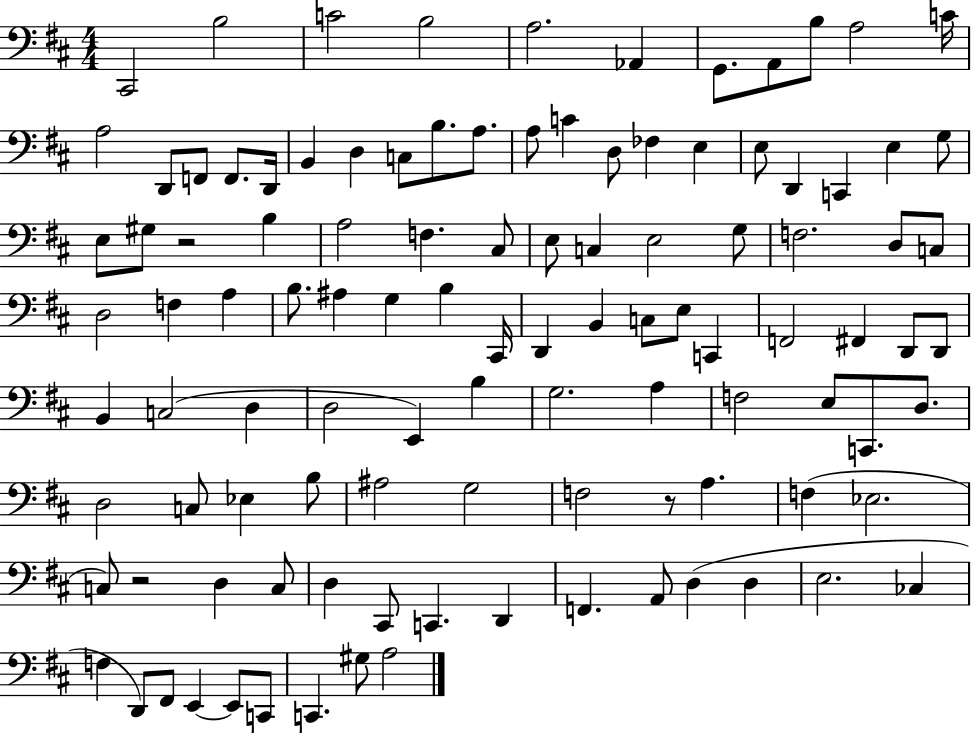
{
  \clef bass
  \numericTimeSignature
  \time 4/4
  \key d \major
  cis,2 b2 | c'2 b2 | a2. aes,4 | g,8. a,8 b8 a2 c'16 | \break a2 d,8 f,8 f,8. d,16 | b,4 d4 c8 b8. a8. | a8 c'4 d8 fes4 e4 | e8 d,4 c,4 e4 g8 | \break e8 gis8 r2 b4 | a2 f4. cis8 | e8 c4 e2 g8 | f2. d8 c8 | \break d2 f4 a4 | b8. ais4 g4 b4 cis,16 | d,4 b,4 c8 e8 c,4 | f,2 fis,4 d,8 d,8 | \break b,4 c2( d4 | d2 e,4) b4 | g2. a4 | f2 e8 c,8. d8. | \break d2 c8 ees4 b8 | ais2 g2 | f2 r8 a4. | f4( ees2. | \break c8) r2 d4 c8 | d4 cis,8 c,4. d,4 | f,4. a,8 d4( d4 | e2. ces4 | \break f4 d,8) fis,8 e,4~ e,8 c,8 | c,4. gis8 a2 | \bar "|."
}